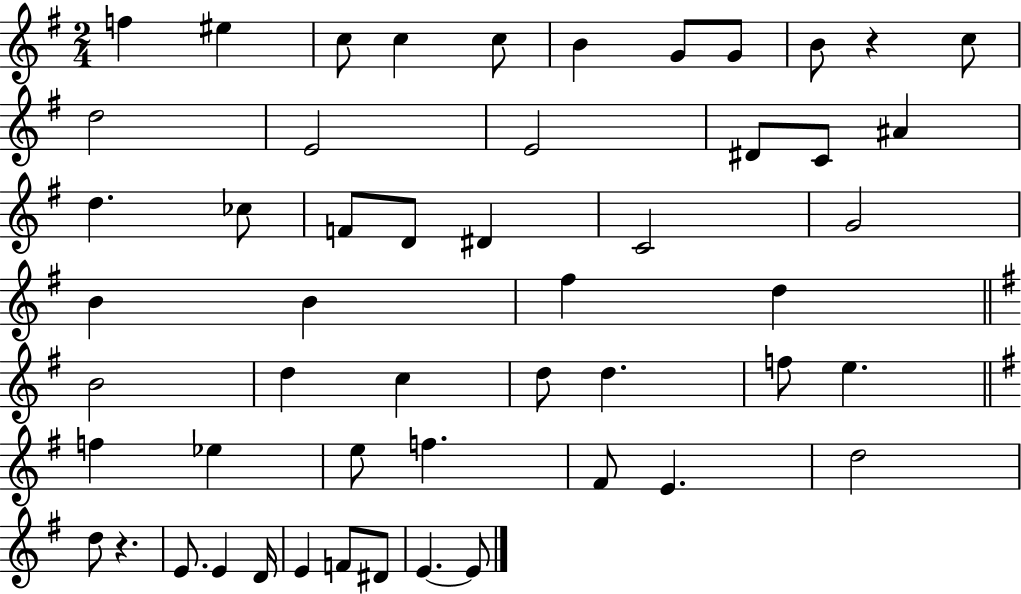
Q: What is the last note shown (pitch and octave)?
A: E4